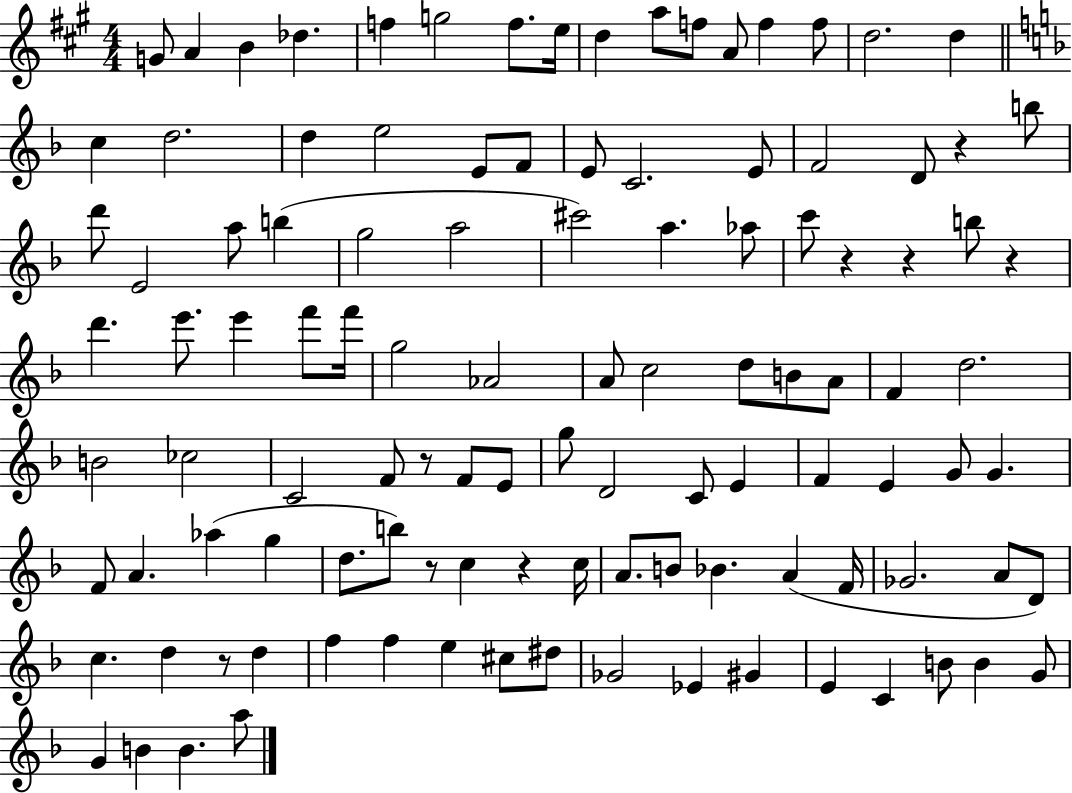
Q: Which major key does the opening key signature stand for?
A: A major